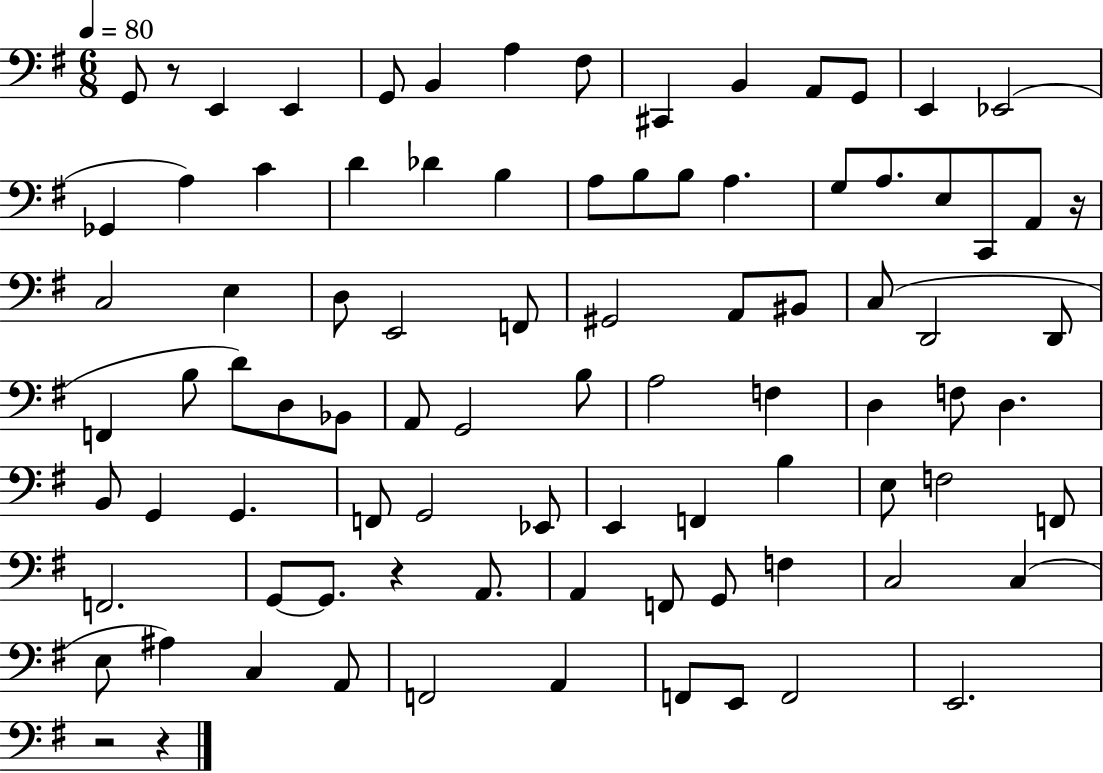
{
  \clef bass
  \numericTimeSignature
  \time 6/8
  \key g \major
  \tempo 4 = 80
  g,8 r8 e,4 e,4 | g,8 b,4 a4 fis8 | cis,4 b,4 a,8 g,8 | e,4 ees,2( | \break ges,4 a4) c'4 | d'4 des'4 b4 | a8 b8 b8 a4. | g8 a8. e8 c,8 a,8 r16 | \break c2 e4 | d8 e,2 f,8 | gis,2 a,8 bis,8 | c8( d,2 d,8 | \break f,4 b8 d'8) d8 bes,8 | a,8 g,2 b8 | a2 f4 | d4 f8 d4. | \break b,8 g,4 g,4. | f,8 g,2 ees,8 | e,4 f,4 b4 | e8 f2 f,8 | \break f,2. | g,8~ g,8. r4 a,8. | a,4 f,8 g,8 f4 | c2 c4( | \break e8 ais4) c4 a,8 | f,2 a,4 | f,8 e,8 f,2 | e,2. | \break r2 r4 | \bar "|."
}